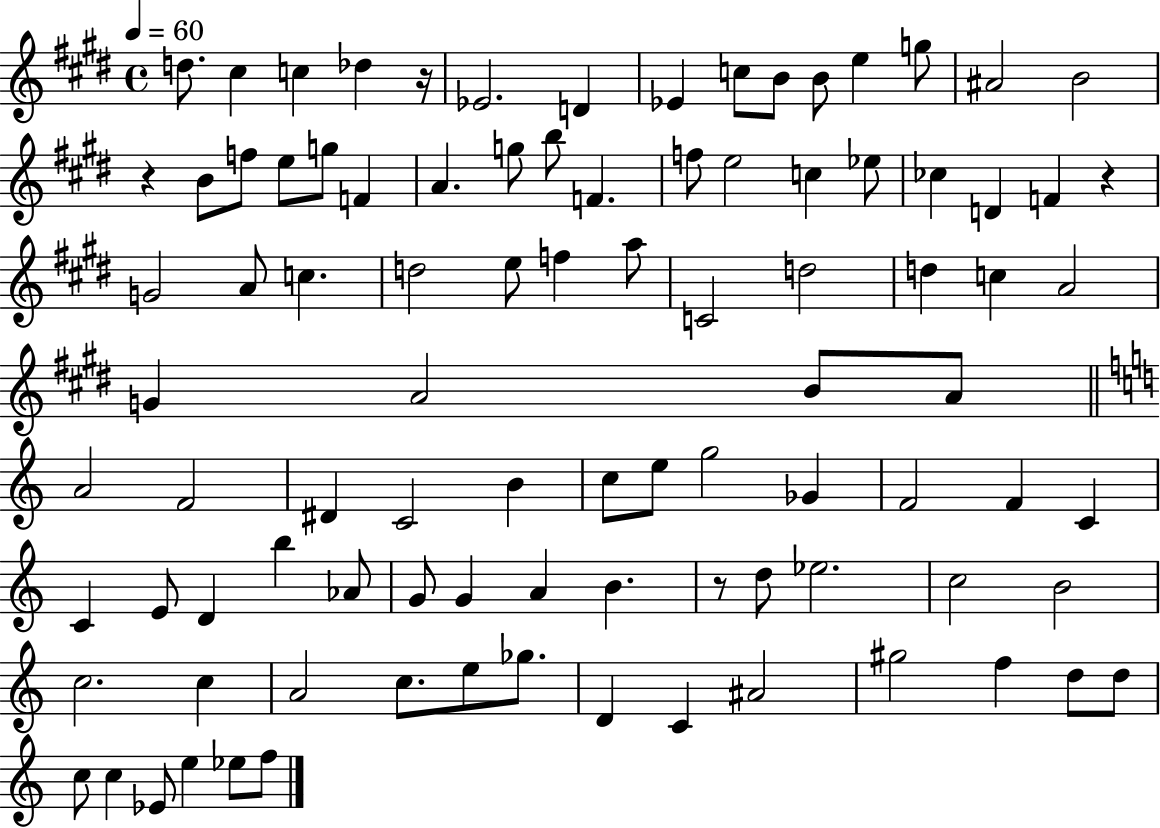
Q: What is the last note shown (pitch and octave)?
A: F5